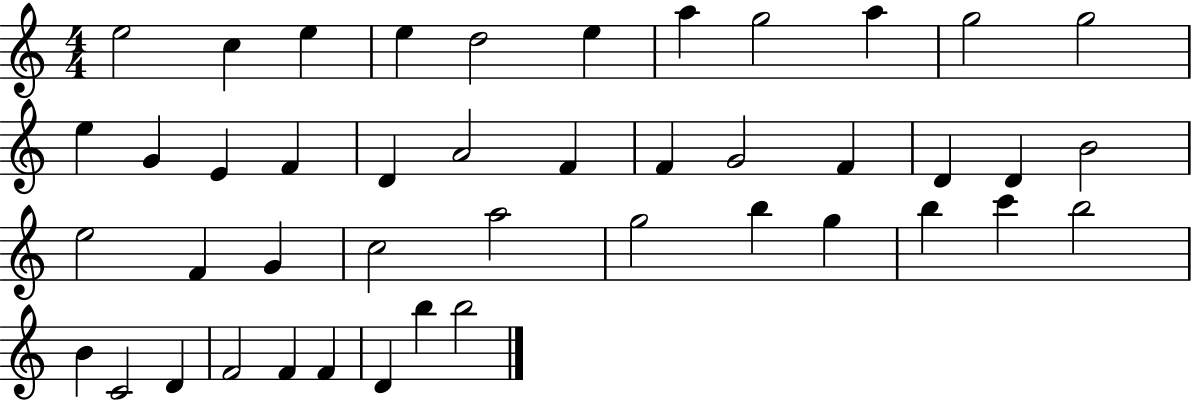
X:1
T:
M:4/4
L:1/8
K:C
e4 c2 e2 | e2 d4 e2 | a2 g4 a2 | g4 g4 |
e2 G2 E2 F2 | D2 A4 F2 | F2 G4 F2 | D2 D2 B4 |
e4 F2 G2 | c4 a4 | g4 b2 g2 | b2 c'2 b4 |
B2 C4 D2 | F4 F2 F2 | D2 b2 b4 |]